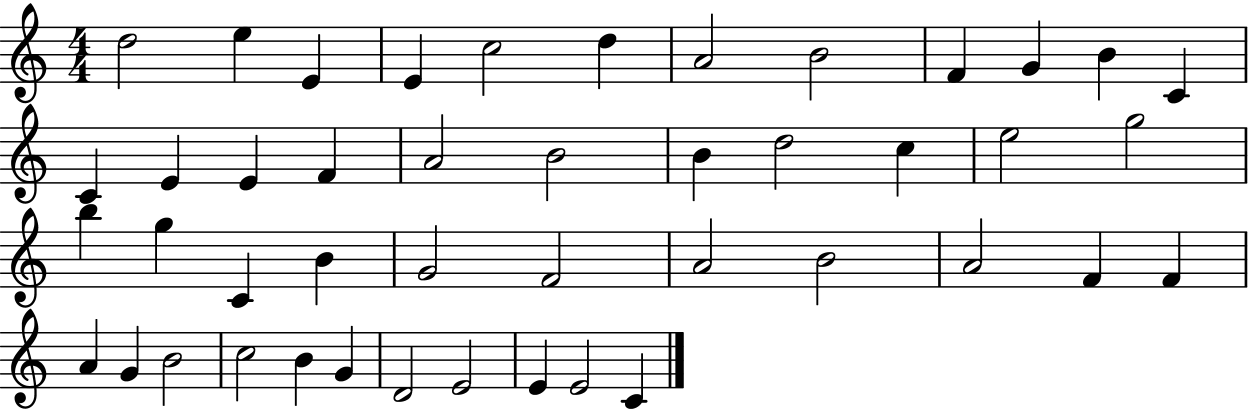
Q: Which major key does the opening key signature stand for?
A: C major